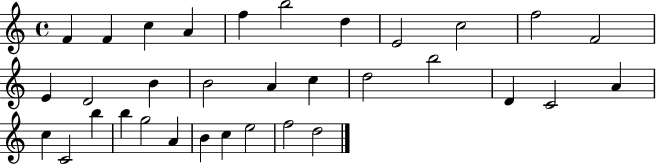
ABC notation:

X:1
T:
M:C
L:1/8
K:C
F2 F2 c2 A2 | f2 b4 d2 | E4 c4 | f4 F4 |
E2 D4 B2 | B4 A2 c2 | d4 b4 | D2 C4 A2 |
c2 C4 b2 | b2 g4 A2 | B2 c2 e4 | f4 d4 |]